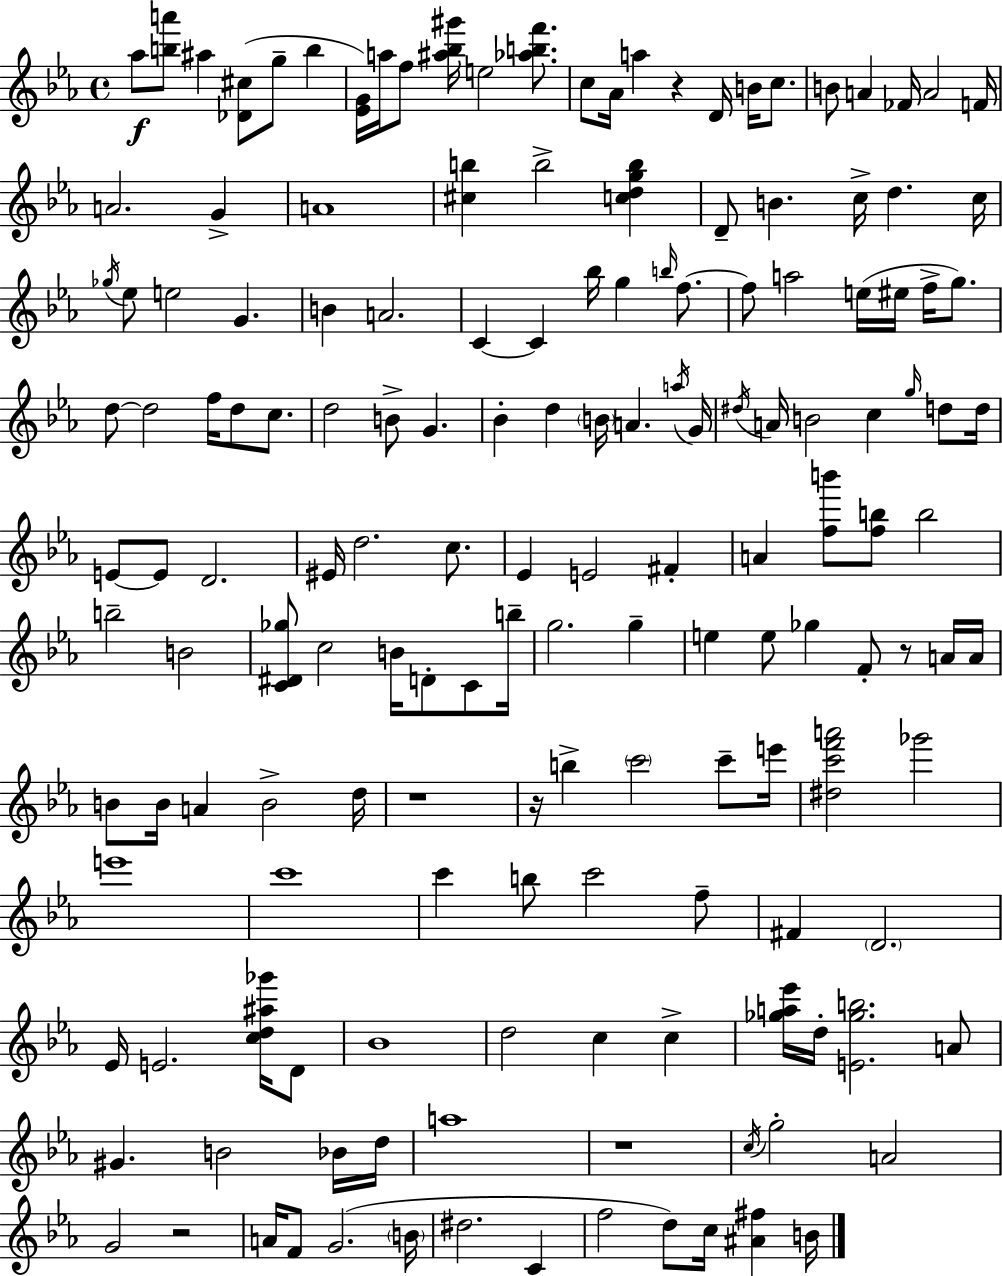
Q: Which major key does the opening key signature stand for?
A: Eb major